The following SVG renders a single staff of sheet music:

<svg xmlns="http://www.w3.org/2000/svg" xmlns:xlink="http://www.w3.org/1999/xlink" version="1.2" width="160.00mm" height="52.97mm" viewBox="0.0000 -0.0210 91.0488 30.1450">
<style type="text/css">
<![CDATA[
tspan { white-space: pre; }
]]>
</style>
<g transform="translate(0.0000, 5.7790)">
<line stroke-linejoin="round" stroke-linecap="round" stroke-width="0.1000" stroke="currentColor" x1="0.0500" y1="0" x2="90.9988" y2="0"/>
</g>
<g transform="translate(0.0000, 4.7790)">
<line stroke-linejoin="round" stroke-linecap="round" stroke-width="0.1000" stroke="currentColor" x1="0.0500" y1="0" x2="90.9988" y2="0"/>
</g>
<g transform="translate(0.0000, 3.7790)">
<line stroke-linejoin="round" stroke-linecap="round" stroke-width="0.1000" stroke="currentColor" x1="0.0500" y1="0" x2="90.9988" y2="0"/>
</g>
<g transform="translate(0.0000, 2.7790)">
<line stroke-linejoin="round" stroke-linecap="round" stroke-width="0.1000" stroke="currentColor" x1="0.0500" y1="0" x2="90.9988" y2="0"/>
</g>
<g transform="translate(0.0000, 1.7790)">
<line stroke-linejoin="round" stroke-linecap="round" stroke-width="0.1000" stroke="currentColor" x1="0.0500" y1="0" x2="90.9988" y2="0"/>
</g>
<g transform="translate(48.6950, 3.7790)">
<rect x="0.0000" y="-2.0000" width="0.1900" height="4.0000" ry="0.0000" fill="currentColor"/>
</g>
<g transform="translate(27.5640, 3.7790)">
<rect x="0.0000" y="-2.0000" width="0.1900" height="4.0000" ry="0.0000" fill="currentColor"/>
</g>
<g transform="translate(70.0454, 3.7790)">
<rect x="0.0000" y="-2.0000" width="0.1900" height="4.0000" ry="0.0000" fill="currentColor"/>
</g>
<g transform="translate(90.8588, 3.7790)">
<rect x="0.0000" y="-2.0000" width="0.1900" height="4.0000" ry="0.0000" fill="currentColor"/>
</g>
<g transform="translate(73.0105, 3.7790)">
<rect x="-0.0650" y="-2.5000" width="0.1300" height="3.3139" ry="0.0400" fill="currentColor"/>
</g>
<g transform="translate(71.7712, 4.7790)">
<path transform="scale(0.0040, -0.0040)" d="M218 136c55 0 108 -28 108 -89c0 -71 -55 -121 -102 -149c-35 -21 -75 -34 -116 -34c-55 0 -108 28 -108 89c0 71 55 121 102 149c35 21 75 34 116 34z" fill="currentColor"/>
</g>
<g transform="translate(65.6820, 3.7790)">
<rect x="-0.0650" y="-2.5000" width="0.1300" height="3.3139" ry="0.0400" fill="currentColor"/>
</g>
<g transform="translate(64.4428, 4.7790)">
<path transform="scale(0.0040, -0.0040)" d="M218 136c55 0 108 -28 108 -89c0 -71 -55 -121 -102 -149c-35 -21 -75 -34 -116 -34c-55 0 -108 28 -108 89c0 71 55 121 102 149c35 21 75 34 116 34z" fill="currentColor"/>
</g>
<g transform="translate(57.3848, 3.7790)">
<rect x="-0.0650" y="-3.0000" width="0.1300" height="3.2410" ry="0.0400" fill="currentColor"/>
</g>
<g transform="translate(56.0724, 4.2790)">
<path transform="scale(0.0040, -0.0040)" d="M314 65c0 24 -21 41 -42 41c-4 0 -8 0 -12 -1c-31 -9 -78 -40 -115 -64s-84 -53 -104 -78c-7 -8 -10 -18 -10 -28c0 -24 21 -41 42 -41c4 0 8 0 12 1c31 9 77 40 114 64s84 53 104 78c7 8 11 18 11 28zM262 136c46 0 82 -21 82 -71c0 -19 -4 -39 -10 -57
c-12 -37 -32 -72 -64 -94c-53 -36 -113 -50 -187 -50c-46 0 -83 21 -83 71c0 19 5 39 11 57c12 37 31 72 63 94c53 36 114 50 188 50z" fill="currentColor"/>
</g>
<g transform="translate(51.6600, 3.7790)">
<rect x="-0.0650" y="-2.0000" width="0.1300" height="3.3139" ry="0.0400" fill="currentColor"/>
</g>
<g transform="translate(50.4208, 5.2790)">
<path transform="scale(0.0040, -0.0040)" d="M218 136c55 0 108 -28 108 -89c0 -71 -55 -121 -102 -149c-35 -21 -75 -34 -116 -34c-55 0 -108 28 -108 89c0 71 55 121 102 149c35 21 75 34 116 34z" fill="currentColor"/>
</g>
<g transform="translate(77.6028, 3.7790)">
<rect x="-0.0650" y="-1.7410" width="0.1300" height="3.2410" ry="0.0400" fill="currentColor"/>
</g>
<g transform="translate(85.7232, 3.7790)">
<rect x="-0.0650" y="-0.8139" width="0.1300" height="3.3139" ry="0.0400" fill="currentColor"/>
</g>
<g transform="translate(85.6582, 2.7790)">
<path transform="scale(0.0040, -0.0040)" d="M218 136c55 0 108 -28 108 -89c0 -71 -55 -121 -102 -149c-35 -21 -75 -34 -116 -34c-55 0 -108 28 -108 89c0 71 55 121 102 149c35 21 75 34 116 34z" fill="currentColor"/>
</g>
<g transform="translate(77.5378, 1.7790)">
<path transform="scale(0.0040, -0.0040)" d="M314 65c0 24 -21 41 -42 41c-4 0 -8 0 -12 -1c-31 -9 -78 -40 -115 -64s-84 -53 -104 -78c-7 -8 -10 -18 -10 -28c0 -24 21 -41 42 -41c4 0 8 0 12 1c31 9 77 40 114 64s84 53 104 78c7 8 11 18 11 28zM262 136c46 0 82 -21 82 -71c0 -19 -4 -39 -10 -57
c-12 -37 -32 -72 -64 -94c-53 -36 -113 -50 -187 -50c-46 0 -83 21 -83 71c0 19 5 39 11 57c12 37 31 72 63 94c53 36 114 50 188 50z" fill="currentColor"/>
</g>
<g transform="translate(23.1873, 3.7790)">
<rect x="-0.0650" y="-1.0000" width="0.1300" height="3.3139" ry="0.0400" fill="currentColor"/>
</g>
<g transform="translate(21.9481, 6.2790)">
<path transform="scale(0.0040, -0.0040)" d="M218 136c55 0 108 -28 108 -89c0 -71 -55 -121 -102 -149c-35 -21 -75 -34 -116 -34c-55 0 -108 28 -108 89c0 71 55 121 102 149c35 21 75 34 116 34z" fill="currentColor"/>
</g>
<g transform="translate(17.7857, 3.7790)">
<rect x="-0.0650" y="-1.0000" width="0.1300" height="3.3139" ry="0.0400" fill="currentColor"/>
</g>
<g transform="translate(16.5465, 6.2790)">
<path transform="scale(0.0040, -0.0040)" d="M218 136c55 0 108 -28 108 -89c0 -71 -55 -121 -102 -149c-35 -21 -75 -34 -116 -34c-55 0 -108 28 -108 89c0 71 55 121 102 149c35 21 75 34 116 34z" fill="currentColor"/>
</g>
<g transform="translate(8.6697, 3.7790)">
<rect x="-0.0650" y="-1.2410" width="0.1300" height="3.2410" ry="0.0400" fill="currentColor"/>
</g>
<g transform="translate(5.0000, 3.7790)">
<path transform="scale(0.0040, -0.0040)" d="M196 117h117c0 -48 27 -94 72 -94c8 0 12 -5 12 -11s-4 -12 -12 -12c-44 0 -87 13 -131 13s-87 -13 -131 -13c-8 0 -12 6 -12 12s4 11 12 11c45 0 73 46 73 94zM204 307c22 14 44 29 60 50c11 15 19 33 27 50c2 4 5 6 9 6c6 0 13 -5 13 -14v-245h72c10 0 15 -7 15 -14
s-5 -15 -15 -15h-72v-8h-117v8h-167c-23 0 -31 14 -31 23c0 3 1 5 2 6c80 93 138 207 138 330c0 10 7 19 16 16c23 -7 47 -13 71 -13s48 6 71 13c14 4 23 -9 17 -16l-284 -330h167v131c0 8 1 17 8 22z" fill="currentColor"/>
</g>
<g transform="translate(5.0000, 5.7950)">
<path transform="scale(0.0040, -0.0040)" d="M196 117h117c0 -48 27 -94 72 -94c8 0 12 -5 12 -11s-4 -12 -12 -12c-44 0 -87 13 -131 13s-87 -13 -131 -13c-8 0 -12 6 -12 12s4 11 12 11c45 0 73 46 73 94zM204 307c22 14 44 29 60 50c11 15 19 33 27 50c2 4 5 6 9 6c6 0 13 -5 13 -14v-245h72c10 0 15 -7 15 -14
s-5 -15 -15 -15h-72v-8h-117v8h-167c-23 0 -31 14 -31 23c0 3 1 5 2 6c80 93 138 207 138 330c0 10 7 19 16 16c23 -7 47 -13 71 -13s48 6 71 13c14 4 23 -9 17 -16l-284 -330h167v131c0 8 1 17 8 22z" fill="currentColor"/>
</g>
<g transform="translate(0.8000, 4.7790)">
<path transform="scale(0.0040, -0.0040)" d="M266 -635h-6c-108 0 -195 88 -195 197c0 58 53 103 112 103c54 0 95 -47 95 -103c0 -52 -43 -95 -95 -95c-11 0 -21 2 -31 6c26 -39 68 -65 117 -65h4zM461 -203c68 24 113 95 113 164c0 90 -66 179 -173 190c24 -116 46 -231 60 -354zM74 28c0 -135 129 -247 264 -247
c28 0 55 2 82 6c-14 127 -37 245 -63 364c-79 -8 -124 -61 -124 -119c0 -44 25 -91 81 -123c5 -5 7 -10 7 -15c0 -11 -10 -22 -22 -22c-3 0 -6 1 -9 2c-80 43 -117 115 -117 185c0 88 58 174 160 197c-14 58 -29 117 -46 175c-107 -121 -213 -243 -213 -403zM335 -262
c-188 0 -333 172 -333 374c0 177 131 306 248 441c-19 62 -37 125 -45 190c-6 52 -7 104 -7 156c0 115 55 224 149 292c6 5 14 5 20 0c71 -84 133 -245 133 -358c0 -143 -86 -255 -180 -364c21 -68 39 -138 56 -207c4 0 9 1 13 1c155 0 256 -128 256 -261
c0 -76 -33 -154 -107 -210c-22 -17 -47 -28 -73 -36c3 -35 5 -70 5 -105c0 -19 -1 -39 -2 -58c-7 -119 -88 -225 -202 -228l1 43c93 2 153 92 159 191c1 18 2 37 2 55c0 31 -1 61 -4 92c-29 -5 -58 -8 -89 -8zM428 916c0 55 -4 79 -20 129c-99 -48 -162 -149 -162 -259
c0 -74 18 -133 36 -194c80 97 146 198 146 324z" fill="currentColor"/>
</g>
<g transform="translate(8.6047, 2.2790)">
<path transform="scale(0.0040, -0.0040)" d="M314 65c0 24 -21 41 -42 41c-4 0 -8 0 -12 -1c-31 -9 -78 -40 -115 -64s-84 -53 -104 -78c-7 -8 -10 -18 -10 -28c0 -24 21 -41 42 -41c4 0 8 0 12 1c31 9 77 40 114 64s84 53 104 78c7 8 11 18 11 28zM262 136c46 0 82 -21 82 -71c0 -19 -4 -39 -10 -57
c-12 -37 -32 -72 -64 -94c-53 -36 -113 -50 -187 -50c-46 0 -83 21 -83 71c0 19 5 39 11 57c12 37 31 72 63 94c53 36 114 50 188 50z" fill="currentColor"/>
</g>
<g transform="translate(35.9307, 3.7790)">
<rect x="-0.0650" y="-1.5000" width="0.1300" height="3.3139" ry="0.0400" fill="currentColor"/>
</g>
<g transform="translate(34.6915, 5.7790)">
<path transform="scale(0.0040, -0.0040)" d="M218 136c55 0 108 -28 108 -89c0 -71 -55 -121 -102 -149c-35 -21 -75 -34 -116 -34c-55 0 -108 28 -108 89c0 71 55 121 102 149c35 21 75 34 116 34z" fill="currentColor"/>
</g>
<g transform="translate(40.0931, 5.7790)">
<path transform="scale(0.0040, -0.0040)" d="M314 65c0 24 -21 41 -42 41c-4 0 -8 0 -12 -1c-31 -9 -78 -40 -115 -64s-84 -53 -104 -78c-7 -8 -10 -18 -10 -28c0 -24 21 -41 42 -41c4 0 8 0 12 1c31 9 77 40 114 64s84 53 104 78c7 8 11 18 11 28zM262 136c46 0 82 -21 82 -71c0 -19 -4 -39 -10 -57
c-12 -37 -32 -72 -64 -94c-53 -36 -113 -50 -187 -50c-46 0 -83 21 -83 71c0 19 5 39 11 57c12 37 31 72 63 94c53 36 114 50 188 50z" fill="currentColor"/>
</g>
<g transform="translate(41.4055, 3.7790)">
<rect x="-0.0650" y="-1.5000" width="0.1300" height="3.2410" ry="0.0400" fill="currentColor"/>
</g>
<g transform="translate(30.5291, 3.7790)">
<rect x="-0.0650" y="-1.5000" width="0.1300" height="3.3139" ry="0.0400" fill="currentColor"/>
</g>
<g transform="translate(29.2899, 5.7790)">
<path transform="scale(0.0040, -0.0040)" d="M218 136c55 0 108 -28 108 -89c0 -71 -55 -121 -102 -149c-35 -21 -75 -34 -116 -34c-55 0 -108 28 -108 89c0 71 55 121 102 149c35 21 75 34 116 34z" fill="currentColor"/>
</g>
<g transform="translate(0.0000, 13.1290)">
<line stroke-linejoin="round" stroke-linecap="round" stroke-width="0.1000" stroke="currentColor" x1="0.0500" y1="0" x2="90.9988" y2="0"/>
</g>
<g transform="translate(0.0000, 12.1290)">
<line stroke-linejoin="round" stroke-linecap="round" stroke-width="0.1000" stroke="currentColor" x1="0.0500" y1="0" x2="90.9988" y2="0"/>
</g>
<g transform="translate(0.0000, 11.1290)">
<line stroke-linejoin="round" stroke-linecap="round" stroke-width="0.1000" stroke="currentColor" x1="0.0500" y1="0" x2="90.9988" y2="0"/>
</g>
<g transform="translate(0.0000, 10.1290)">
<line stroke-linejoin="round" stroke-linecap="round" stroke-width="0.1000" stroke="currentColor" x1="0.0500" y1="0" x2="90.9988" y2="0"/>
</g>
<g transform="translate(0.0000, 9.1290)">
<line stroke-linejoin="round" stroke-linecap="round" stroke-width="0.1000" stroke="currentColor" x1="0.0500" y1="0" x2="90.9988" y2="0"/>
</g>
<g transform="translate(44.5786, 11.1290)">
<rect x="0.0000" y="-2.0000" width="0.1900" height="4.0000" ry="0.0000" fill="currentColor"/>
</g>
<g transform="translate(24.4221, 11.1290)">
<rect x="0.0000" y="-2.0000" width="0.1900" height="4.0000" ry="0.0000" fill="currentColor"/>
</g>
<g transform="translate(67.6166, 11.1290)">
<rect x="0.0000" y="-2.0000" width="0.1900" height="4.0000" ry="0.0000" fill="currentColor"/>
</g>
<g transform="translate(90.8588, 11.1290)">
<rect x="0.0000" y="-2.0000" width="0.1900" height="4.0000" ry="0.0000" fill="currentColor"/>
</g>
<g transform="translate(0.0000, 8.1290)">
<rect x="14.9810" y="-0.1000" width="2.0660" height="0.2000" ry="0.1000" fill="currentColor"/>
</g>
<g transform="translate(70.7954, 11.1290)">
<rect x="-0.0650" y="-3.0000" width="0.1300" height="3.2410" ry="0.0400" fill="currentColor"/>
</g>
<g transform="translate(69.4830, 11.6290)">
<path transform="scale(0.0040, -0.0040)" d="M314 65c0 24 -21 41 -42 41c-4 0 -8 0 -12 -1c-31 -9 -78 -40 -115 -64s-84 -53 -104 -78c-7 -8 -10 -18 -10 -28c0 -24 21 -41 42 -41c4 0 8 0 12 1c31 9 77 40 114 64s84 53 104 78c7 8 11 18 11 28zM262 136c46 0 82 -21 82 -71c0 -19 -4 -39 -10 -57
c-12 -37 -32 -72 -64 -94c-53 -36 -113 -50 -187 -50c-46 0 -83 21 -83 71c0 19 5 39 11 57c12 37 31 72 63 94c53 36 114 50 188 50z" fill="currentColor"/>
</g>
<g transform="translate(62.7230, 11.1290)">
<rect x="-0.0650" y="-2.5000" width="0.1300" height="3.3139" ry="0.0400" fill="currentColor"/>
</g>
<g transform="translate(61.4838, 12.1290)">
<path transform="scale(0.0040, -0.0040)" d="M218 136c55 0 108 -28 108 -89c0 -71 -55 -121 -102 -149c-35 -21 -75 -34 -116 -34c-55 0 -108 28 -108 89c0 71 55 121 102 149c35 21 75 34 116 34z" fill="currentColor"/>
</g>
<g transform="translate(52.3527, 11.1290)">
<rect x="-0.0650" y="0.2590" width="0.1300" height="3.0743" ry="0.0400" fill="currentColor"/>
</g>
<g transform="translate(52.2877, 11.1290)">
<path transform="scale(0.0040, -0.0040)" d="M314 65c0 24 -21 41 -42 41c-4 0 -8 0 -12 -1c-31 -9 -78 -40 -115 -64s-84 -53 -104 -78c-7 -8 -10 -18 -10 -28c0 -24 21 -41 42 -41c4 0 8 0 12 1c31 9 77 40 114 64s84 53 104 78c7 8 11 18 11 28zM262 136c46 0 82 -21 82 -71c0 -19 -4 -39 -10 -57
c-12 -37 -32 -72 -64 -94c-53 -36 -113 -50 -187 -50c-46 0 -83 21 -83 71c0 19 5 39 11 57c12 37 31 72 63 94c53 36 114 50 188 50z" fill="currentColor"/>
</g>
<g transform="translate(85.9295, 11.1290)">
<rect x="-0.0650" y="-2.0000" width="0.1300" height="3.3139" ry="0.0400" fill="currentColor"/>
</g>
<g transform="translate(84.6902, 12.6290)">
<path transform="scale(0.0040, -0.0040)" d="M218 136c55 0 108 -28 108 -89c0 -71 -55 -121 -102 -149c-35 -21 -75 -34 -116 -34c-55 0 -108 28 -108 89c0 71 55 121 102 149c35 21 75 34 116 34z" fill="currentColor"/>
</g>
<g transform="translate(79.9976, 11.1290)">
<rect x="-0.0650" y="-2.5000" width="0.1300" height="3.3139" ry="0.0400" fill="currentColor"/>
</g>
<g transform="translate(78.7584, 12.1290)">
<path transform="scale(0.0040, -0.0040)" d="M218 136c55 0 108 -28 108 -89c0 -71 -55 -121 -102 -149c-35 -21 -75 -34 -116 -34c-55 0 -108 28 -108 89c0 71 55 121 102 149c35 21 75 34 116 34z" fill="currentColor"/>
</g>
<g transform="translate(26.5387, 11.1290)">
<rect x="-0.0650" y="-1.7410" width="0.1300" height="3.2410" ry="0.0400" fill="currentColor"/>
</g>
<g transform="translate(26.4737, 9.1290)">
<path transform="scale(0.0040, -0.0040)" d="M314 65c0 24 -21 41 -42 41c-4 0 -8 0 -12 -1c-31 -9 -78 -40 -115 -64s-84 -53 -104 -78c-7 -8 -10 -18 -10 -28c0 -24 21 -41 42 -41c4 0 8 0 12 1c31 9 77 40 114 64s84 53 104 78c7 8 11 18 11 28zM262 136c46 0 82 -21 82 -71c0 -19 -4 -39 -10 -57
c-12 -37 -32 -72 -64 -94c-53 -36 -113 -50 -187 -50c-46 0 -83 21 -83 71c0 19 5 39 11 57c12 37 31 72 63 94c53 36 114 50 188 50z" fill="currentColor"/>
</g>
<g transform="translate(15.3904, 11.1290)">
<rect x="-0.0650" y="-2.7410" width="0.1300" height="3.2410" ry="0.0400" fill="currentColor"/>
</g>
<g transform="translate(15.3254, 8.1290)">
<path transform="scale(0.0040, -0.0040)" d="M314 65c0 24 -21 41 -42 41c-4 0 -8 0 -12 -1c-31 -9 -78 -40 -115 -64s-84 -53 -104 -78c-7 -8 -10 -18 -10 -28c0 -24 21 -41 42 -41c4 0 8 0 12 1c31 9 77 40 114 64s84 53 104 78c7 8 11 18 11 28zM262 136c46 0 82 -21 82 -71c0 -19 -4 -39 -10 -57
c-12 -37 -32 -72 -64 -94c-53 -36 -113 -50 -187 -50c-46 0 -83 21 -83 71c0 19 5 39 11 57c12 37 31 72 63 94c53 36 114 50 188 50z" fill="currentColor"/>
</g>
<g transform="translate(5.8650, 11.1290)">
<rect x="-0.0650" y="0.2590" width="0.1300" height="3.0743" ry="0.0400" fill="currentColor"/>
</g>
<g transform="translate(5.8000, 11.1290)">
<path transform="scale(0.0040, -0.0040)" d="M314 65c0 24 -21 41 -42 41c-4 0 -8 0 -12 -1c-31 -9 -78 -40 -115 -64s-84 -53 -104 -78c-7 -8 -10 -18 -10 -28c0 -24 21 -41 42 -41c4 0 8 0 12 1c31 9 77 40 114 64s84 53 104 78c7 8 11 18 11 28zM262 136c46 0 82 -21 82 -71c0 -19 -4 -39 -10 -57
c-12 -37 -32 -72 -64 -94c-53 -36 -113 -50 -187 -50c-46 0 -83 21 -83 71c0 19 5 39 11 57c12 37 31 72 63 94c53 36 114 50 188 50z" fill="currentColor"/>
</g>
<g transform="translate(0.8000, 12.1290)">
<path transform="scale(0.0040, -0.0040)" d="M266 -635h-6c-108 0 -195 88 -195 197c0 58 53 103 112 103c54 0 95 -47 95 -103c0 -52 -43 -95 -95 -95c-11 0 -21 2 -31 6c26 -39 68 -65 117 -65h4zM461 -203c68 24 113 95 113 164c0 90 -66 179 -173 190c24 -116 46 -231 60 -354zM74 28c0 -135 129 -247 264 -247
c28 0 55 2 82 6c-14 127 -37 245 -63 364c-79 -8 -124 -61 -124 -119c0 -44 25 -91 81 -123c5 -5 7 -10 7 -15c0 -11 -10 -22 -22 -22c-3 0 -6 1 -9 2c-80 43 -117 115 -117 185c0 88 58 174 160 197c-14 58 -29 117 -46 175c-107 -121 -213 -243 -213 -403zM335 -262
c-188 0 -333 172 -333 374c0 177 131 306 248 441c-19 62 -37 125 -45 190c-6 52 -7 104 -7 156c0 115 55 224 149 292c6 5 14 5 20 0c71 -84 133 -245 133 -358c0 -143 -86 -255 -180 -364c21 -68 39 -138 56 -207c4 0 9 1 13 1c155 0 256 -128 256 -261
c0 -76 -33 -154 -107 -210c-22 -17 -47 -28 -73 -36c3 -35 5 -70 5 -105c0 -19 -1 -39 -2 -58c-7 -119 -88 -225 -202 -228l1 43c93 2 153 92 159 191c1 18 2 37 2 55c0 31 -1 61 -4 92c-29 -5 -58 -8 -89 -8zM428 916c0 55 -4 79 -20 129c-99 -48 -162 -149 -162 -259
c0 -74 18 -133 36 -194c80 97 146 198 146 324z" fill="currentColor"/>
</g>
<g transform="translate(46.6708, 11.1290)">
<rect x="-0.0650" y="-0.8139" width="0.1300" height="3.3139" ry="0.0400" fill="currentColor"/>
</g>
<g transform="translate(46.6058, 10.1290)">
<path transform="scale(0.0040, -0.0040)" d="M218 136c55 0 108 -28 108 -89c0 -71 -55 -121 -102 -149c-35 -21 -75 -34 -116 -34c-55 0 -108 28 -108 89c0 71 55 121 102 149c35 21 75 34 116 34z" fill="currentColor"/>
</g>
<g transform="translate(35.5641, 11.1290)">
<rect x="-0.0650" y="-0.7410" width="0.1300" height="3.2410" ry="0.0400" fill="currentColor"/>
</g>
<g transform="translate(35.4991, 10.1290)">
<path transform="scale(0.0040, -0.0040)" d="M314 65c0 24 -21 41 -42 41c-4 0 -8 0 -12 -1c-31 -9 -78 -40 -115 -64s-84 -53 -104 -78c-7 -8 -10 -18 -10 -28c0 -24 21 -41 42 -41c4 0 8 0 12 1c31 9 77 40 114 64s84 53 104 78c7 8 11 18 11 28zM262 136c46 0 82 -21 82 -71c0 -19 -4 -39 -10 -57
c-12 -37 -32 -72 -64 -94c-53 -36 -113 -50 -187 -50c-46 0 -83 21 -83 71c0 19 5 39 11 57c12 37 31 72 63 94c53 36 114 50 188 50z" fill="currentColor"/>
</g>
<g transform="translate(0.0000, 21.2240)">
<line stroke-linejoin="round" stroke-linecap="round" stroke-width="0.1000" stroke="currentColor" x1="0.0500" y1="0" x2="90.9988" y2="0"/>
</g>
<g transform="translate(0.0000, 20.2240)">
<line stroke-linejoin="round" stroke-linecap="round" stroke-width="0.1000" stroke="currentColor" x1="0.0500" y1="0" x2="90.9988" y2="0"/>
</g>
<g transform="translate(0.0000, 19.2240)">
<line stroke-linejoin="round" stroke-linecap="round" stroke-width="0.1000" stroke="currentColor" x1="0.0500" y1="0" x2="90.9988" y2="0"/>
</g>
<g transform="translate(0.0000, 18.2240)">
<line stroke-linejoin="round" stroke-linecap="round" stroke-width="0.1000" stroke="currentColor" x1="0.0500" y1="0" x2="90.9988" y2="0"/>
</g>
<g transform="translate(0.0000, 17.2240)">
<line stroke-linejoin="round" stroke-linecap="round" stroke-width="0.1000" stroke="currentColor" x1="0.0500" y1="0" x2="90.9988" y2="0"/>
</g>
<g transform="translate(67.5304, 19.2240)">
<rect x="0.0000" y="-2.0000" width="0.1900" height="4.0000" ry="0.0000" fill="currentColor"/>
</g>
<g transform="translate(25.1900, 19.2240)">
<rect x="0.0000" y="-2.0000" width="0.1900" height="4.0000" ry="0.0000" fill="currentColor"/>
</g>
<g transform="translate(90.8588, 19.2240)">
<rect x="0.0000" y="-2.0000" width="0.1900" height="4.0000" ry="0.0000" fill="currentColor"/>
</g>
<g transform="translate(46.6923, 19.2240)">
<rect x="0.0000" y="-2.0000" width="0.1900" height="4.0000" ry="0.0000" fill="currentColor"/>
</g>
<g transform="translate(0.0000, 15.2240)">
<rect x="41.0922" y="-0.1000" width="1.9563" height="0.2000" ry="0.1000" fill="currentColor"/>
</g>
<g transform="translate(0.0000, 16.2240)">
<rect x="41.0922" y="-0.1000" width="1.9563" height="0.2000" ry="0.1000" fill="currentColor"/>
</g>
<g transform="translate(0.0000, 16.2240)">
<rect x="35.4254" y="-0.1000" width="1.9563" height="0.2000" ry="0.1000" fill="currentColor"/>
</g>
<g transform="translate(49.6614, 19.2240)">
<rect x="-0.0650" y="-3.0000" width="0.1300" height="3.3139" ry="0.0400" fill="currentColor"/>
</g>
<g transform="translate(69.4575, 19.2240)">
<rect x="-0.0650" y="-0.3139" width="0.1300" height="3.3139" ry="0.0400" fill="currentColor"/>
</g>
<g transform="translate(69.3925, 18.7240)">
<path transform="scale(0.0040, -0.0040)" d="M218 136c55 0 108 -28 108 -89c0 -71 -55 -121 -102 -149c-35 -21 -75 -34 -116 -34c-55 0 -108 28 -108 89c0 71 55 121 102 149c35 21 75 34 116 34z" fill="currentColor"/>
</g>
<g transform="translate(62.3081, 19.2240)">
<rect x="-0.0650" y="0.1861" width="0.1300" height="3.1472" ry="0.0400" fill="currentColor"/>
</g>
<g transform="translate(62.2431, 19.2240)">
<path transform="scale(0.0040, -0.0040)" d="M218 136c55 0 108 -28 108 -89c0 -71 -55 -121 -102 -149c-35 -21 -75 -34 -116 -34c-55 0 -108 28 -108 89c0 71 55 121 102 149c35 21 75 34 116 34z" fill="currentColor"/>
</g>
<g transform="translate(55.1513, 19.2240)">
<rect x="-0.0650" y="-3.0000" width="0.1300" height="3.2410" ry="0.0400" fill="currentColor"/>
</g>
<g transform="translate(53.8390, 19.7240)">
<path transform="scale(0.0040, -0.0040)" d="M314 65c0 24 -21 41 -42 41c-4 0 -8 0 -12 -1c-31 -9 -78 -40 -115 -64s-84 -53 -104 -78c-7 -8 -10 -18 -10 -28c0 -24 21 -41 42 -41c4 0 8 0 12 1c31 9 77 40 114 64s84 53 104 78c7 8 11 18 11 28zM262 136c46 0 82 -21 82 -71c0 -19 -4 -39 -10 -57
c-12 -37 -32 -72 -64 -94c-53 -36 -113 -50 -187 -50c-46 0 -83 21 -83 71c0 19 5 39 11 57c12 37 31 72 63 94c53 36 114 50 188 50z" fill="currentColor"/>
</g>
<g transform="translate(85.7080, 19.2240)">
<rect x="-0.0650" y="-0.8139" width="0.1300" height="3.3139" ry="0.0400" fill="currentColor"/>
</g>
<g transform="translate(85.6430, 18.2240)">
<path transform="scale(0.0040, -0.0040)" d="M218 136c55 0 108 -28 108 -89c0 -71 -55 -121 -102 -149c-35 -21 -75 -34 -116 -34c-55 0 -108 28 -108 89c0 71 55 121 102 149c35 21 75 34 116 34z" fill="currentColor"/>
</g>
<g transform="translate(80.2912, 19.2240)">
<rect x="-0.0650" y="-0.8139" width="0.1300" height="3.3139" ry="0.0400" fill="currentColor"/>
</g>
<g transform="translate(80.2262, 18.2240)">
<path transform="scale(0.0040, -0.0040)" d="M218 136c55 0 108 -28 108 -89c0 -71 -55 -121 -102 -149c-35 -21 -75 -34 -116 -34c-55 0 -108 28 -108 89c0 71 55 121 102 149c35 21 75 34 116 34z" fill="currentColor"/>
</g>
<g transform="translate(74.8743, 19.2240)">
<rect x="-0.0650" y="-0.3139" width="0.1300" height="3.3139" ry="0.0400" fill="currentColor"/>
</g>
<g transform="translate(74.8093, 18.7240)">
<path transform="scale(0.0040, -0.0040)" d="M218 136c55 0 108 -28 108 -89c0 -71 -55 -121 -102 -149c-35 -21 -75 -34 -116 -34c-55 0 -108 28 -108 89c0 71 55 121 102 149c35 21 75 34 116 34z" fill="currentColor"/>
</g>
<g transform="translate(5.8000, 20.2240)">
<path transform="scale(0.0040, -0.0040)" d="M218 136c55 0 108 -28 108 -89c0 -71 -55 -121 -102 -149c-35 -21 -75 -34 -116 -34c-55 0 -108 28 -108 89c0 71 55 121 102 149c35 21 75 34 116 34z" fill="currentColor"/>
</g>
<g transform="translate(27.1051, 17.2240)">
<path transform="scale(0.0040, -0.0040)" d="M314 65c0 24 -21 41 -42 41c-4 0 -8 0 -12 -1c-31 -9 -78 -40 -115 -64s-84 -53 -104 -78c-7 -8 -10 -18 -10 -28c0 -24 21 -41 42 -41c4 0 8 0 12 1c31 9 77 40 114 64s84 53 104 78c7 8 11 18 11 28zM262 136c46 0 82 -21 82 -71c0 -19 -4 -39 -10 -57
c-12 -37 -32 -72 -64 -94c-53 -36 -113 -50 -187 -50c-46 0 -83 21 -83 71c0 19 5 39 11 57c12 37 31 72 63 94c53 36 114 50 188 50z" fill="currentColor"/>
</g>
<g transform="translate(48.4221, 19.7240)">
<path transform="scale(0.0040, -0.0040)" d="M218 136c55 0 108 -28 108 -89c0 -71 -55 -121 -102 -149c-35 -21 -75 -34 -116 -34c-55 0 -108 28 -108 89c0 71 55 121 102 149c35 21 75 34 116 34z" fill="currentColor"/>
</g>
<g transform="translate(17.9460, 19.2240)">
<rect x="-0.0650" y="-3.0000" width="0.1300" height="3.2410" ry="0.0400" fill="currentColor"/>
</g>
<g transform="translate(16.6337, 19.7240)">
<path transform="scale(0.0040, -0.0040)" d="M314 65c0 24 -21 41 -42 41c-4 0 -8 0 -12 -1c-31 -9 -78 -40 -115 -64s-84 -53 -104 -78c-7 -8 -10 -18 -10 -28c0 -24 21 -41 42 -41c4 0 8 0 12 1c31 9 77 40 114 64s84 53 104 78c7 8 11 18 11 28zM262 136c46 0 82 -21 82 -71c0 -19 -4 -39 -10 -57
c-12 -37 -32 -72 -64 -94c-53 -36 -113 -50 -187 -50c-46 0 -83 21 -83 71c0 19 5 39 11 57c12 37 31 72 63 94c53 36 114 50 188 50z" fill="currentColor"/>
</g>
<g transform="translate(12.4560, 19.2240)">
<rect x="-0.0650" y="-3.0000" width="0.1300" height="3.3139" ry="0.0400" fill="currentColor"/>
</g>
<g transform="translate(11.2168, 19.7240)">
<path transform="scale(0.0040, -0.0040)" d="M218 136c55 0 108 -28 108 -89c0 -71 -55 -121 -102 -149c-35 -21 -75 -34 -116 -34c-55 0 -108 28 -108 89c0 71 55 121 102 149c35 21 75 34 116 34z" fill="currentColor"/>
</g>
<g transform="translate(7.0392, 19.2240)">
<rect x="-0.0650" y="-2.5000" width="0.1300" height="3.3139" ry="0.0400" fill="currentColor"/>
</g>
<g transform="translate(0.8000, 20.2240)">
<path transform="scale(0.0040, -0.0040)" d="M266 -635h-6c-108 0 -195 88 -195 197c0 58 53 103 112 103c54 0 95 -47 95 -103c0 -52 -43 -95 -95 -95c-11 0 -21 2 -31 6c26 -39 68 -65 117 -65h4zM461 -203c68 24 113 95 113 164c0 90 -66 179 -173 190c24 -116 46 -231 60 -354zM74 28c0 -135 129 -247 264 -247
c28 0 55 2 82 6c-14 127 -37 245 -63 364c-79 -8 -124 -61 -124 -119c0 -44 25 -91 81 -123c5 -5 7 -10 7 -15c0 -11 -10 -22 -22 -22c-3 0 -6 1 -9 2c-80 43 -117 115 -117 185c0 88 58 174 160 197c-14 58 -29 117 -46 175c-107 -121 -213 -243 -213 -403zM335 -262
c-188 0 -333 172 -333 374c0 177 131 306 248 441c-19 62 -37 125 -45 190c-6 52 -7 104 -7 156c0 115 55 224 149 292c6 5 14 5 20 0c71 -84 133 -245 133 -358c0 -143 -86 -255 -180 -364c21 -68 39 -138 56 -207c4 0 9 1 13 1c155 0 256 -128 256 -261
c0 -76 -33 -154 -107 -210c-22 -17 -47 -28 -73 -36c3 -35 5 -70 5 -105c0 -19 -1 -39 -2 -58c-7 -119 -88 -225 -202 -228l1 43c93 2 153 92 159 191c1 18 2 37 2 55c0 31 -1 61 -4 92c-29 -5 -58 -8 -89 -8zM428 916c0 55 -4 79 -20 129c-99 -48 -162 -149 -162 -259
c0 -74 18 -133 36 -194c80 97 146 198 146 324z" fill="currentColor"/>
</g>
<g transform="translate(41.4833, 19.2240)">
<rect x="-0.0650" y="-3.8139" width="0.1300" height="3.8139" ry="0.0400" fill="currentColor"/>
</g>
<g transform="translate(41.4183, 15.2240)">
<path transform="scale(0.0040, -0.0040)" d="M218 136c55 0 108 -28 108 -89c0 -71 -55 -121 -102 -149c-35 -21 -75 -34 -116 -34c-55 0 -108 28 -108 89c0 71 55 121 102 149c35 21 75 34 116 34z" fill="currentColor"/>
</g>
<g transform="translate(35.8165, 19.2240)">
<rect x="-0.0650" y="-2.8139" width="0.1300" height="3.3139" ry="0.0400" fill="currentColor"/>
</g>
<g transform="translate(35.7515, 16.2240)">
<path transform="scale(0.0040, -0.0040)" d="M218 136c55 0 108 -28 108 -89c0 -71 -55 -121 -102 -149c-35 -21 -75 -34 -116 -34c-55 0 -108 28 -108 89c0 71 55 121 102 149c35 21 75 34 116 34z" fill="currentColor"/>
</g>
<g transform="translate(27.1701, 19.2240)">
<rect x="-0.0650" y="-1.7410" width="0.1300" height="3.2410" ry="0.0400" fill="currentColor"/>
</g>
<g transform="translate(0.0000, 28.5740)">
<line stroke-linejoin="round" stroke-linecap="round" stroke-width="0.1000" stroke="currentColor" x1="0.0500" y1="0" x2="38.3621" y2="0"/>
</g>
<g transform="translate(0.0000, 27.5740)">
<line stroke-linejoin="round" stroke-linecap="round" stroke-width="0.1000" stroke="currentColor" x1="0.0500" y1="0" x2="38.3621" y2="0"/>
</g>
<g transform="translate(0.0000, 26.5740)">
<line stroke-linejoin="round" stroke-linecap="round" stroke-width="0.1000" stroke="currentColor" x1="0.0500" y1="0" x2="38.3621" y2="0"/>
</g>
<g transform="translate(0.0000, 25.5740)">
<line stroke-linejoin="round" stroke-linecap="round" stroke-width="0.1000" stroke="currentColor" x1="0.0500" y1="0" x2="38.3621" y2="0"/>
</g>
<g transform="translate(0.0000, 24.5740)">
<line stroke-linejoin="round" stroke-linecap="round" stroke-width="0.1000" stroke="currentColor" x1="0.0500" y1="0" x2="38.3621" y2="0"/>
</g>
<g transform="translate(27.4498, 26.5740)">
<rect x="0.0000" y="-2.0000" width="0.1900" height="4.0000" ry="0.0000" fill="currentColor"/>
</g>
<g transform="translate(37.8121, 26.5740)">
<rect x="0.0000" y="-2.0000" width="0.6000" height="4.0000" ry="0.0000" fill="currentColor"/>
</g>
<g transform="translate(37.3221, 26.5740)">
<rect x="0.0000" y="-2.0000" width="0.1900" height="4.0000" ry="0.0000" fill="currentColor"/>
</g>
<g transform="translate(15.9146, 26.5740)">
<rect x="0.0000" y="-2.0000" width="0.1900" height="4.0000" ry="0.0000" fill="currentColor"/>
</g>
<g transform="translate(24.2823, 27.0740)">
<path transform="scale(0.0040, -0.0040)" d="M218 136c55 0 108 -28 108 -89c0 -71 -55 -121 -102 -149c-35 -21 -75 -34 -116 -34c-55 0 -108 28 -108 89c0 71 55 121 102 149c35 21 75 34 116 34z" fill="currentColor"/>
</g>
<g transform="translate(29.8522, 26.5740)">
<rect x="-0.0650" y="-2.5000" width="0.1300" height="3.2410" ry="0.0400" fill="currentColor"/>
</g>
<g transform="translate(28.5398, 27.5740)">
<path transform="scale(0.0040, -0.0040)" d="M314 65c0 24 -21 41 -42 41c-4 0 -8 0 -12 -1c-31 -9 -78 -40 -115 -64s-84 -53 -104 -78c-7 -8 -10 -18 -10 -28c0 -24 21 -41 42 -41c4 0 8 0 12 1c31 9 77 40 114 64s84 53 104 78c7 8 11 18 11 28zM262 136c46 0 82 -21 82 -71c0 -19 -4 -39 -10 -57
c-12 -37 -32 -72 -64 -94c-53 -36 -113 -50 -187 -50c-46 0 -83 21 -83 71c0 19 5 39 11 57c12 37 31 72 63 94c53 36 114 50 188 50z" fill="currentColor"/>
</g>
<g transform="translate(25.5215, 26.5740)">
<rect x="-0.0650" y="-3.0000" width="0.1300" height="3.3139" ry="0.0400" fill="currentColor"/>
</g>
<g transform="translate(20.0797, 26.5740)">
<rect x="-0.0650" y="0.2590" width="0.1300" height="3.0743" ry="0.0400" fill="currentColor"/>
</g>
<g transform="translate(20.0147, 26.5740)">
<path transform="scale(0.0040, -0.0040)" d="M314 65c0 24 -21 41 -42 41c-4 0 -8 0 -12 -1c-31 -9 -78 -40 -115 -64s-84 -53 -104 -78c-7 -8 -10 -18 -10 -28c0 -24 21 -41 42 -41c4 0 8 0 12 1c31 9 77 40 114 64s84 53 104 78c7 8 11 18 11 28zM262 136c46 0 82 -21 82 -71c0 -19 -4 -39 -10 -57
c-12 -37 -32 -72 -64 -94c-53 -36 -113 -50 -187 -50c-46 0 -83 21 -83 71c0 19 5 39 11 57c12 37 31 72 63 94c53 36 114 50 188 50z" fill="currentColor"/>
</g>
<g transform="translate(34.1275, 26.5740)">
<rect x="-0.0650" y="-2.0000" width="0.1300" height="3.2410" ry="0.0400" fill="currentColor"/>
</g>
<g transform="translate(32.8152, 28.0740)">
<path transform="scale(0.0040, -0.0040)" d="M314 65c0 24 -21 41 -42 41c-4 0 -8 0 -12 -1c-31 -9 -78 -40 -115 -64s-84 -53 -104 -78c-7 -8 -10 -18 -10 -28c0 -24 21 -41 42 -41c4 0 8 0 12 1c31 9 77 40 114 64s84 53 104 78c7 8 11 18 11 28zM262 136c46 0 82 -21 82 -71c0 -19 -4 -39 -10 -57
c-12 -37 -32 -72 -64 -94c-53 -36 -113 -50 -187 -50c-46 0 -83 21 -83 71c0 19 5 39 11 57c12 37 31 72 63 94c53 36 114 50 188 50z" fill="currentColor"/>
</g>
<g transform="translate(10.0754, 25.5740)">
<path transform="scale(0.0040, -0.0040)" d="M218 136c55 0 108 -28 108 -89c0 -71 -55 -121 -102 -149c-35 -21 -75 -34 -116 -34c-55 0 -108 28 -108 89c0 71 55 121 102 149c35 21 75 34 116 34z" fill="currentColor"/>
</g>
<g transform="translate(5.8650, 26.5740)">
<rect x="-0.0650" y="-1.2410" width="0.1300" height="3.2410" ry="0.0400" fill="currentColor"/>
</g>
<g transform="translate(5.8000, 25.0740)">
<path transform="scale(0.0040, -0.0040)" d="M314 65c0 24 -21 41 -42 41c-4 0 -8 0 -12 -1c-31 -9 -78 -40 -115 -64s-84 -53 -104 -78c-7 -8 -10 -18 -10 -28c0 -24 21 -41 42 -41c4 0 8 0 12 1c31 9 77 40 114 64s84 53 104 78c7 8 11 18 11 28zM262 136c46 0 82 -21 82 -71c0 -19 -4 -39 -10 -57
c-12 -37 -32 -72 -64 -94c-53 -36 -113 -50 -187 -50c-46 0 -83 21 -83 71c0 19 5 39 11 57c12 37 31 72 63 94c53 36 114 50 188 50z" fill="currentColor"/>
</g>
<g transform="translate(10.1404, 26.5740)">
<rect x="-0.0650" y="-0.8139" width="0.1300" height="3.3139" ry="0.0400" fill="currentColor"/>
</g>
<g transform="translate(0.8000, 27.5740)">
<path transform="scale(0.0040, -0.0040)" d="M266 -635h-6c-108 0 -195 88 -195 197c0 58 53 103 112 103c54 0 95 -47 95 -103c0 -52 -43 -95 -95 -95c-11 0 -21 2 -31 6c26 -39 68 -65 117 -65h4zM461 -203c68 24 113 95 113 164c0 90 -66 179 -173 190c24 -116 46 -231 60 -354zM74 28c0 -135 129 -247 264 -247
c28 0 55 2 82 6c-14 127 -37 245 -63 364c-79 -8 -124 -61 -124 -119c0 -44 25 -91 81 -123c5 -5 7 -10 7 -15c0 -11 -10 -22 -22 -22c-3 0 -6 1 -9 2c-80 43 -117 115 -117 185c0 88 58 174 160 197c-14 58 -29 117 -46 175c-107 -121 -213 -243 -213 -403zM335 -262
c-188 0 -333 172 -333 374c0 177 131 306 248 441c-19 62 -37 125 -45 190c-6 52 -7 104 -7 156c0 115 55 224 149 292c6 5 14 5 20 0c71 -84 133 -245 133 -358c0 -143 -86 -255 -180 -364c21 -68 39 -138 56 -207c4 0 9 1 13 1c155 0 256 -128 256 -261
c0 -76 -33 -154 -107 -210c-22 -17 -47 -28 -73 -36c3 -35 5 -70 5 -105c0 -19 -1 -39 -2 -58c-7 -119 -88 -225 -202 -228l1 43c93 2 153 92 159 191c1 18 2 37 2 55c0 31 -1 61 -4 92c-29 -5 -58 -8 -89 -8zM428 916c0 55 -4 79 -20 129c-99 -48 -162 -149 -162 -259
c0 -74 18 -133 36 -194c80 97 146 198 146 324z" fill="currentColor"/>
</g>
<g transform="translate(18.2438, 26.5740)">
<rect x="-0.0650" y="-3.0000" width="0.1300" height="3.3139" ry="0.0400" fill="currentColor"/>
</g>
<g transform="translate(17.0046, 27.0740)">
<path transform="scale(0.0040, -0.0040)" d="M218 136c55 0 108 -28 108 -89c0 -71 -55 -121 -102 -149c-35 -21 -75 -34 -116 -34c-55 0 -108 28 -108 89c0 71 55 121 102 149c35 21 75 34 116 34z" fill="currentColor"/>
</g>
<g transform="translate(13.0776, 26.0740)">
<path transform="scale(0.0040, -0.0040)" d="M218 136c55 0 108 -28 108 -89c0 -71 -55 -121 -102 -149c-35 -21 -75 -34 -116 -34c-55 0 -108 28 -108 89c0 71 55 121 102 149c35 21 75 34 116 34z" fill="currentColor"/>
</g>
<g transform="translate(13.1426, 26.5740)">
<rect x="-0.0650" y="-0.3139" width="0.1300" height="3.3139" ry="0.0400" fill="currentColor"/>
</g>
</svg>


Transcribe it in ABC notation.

X:1
T:
M:4/4
L:1/8
K:C
e4 D2 D2 | E2 E2 E4 | F2 A4 G2 | G2 f4 d2 |
B4 a4 | f4 d4 | d2 B4 G2 | A4 G2 F2 |
G2 A2 A4 | f4 a2 c'2 | A2 A4 B2 | c2 c2 d2 d2 |
e4 d2 c2 | A2 B4 A2 | G4 F4 |]